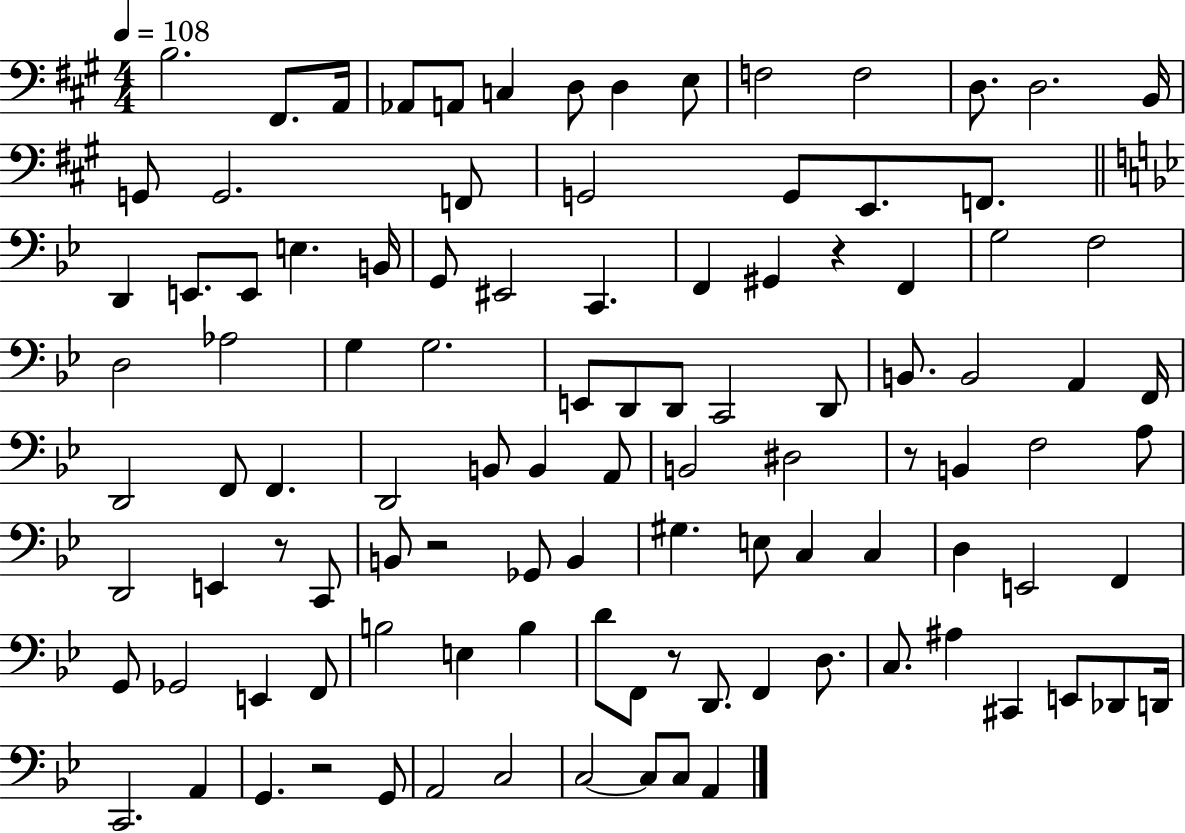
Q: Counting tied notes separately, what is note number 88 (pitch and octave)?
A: E2